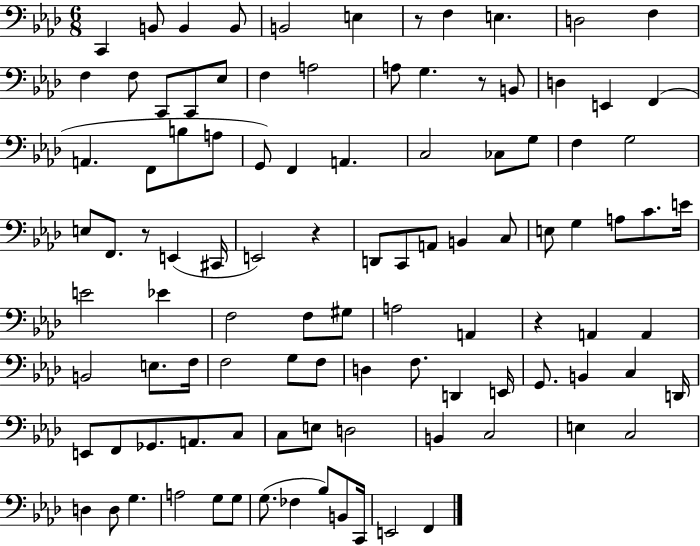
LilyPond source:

{
  \clef bass
  \numericTimeSignature
  \time 6/8
  \key aes \major
  c,4 b,8 b,4 b,8 | b,2 e4 | r8 f4 e4. | d2 f4 | \break f4 f8 c,8 c,8 ees8 | f4 a2 | a8 g4. r8 b,8 | d4 e,4 f,4( | \break a,4. f,8 b8 a8 | g,8) f,4 a,4. | c2 ces8 g8 | f4 g2 | \break e8 f,8. r8 e,4( cis,16 | e,2) r4 | d,8 c,8 a,8 b,4 c8 | e8 g4 a8 c'8. e'16 | \break e'2 ees'4 | f2 f8 gis8 | a2 a,4 | r4 a,4 a,4 | \break b,2 e8. f16 | f2 g8 f8 | d4 f8. d,4 e,16 | g,8. b,4 c4 d,16 | \break e,8 f,8 ges,8. a,8. c8 | c8 e8 d2 | b,4 c2 | e4 c2 | \break d4 d8 g4. | a2 g8 g8 | g8.( fes4 bes8) b,8 c,16 | e,2 f,4 | \break \bar "|."
}